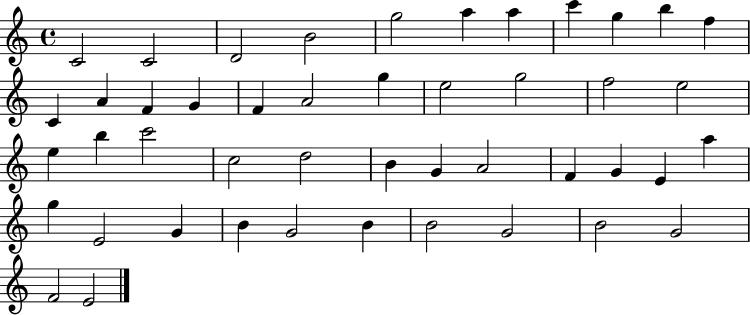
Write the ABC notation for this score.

X:1
T:
M:C
L:1/8
K:C
C4 C4 | D4 B4 | g4 a2 a2 | c'2 g2 b2 f2 |
C2 A2 F2 G2 | F2 A4 g2 | e4 g4 | f4 e4 |
e2 b2 c'4 | c4 d4 | B2 G2 A4 | F2 G2 E2 a2 |
g2 E4 G2 | B2 G4 B2 | B4 G4 | B4 G4 |
F4 E4 |]